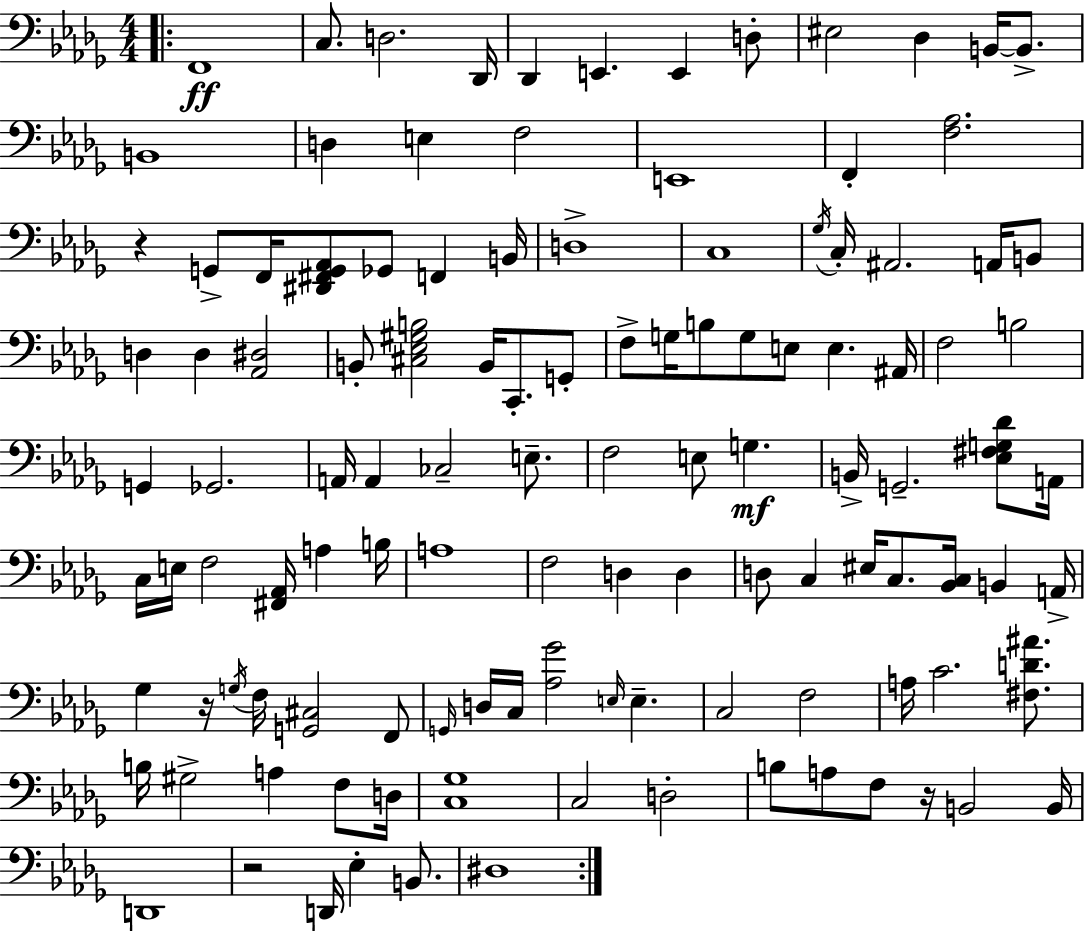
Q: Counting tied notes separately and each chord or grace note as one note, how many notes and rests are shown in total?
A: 117